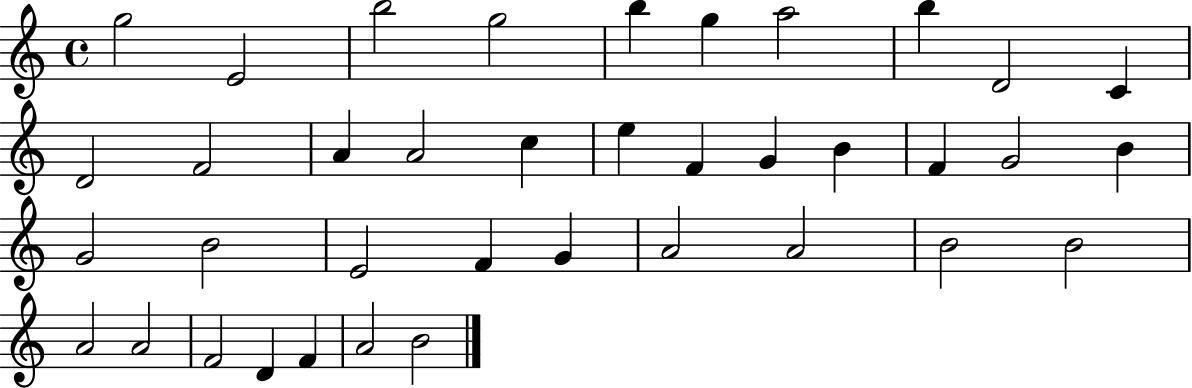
X:1
T:
M:C
L:1/8
K:C
g4 E4 | b4 g4 | b2 g2 a4 | b2 D4 C2 |
D4 F4 | A2 A4 c2 | e2 F2 G2 B2 | F2 G4 B2 |
G4 B4 | E4 F2 G2 | A4 A4 | B4 B4 |
A4 A4 | F4 D2 F2 | A4 B4 |]